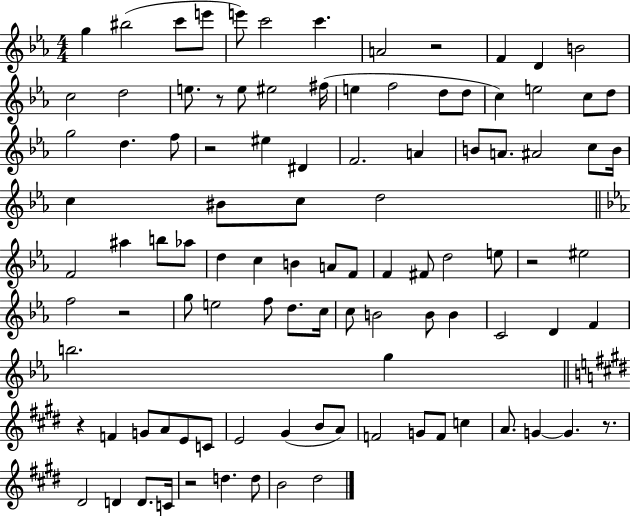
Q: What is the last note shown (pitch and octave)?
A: D#5